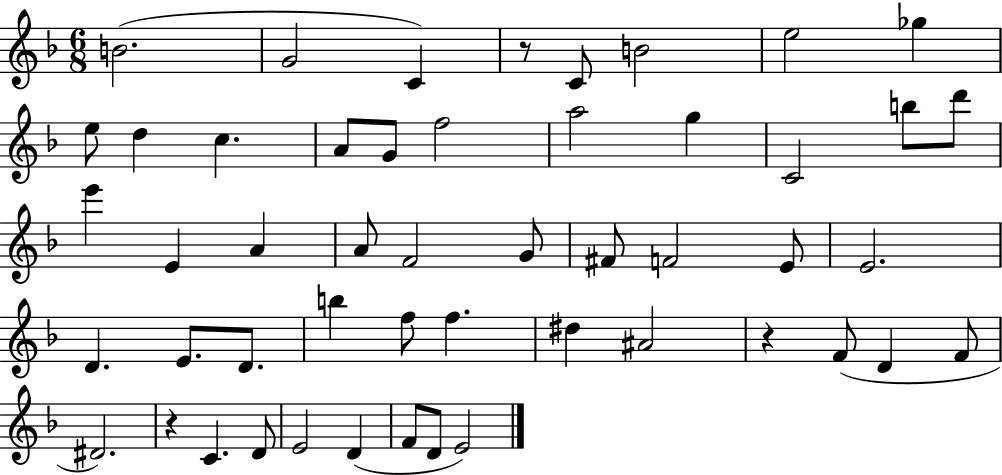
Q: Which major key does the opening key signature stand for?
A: F major